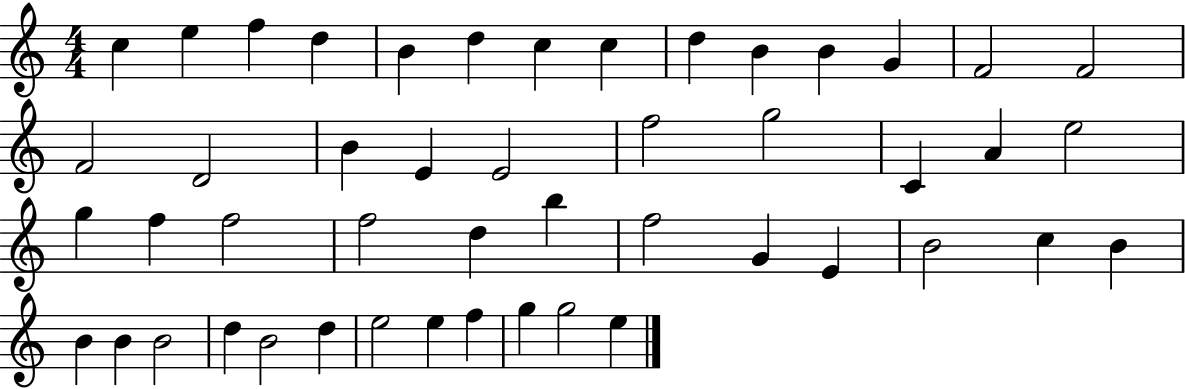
{
  \clef treble
  \numericTimeSignature
  \time 4/4
  \key c \major
  c''4 e''4 f''4 d''4 | b'4 d''4 c''4 c''4 | d''4 b'4 b'4 g'4 | f'2 f'2 | \break f'2 d'2 | b'4 e'4 e'2 | f''2 g''2 | c'4 a'4 e''2 | \break g''4 f''4 f''2 | f''2 d''4 b''4 | f''2 g'4 e'4 | b'2 c''4 b'4 | \break b'4 b'4 b'2 | d''4 b'2 d''4 | e''2 e''4 f''4 | g''4 g''2 e''4 | \break \bar "|."
}